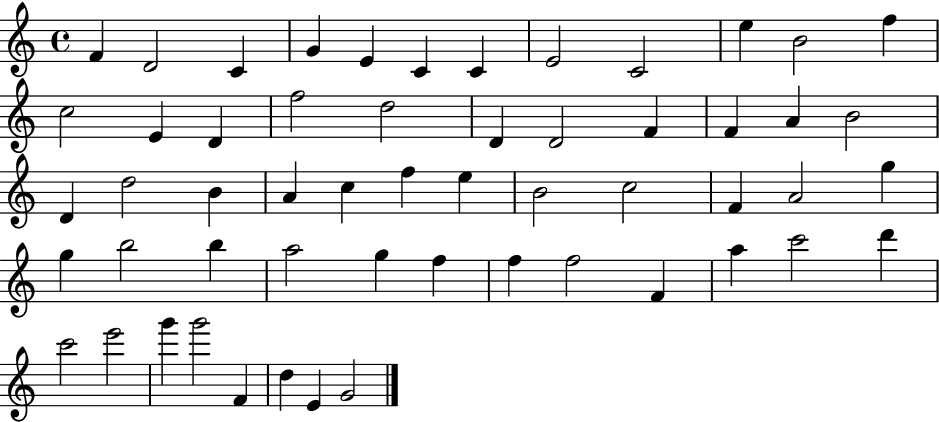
X:1
T:
M:C
L:1/8
K:C
F2 D4 C2 | G2 E2 C2 C2 | E4 C4 | e2 B4 f2 |
c4 E2 D2 | f4 d4 | D2 D4 F2 | F2 A2 B4 |
D2 d4 B2 | A2 c2 f2 e2 | B4 c4 | F2 A4 g2 |
g2 b4 b2 | a4 g2 f2 | f2 f4 F2 | a2 c'4 d'2 |
c'4 e'4 | g'2 g'4 F2 | d2 E2 G4 |]